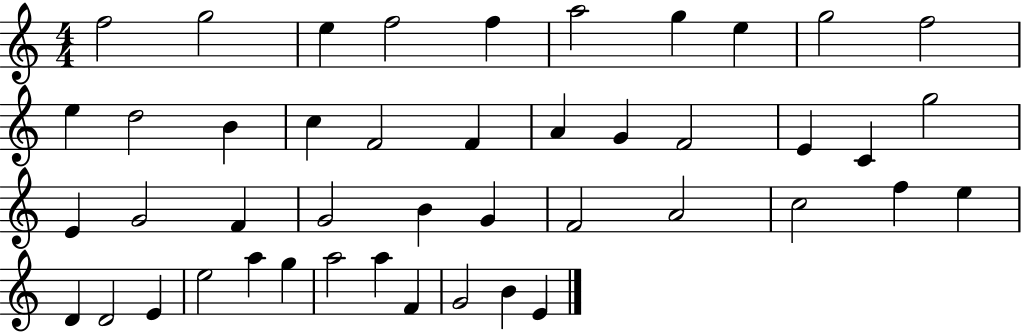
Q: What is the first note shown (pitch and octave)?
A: F5